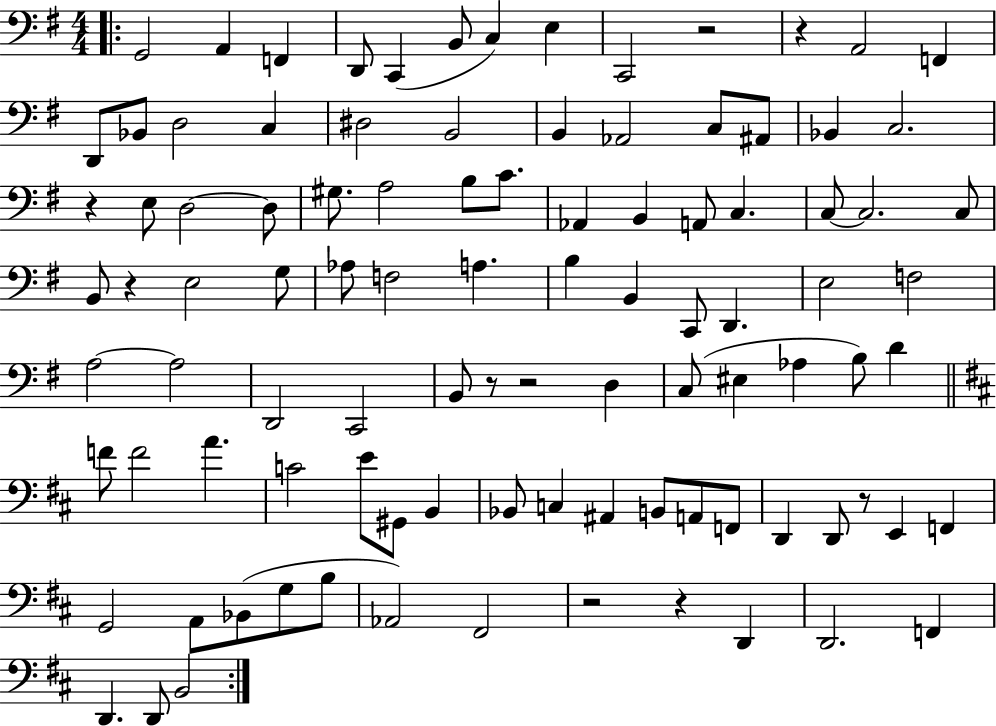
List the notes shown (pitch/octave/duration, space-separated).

G2/h A2/q F2/q D2/e C2/q B2/e C3/q E3/q C2/h R/h R/q A2/h F2/q D2/e Bb2/e D3/h C3/q D#3/h B2/h B2/q Ab2/h C3/e A#2/e Bb2/q C3/h. R/q E3/e D3/h D3/e G#3/e. A3/h B3/e C4/e. Ab2/q B2/q A2/e C3/q. C3/e C3/h. C3/e B2/e R/q E3/h G3/e Ab3/e F3/h A3/q. B3/q B2/q C2/e D2/q. E3/h F3/h A3/h A3/h D2/h C2/h B2/e R/e R/h D3/q C3/e E#3/q Ab3/q B3/e D4/q F4/e F4/h A4/q. C4/h E4/e G#2/e B2/q Bb2/e C3/q A#2/q B2/e A2/e F2/e D2/q D2/e R/e E2/q F2/q G2/h A2/e Bb2/e G3/e B3/e Ab2/h F#2/h R/h R/q D2/q D2/h. F2/q D2/q. D2/e B2/h